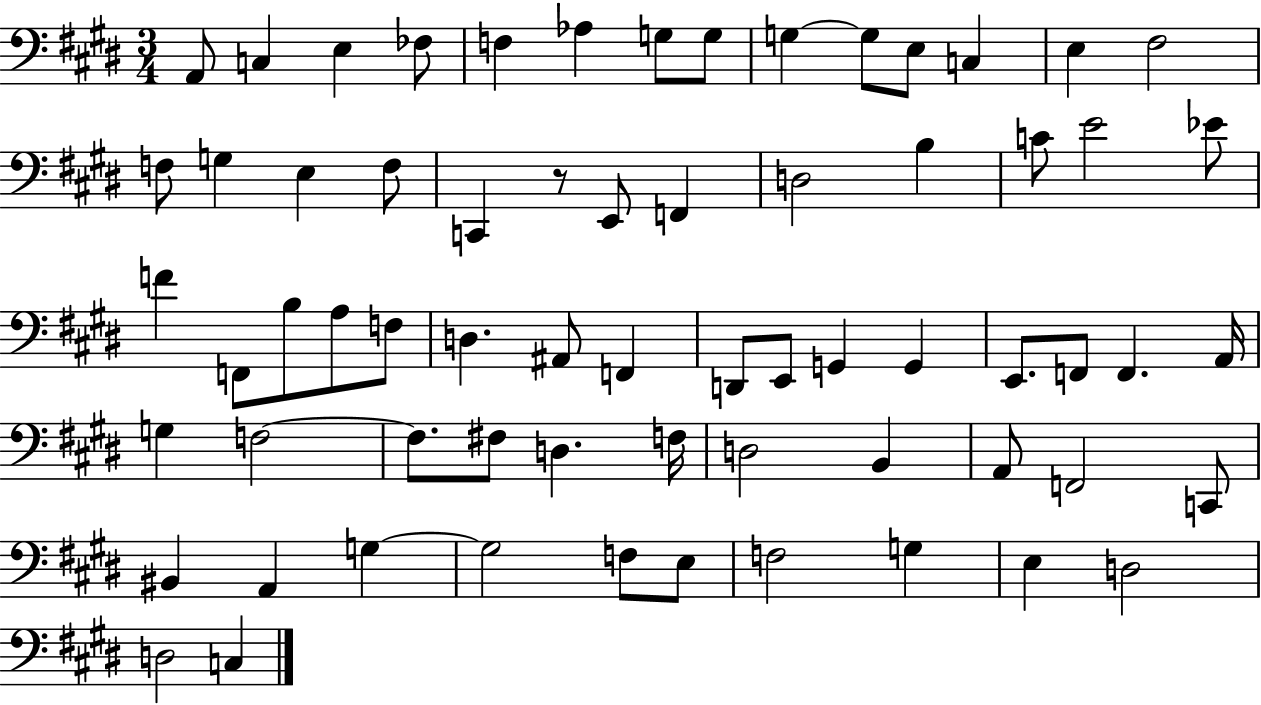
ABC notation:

X:1
T:
M:3/4
L:1/8
K:E clef=bass
A,, =C,2 E,2 _F, | =F,2 _A,2 =G, =G, | =G,2- =G, E, =C,2 | E,2 F,4 |
=F, =G,2 E,2 =F, | =C,,2 z E,, =F,,2 | =D,4 B,2 | =C E4 _E |
=F2 =F,, B, A, =F, | =D,3 ^A,, =F,,2 | =D,, E,, =G,,2 =G,,2 | E,,3/2 =F,, =F,,3 A,,/2 |
=G,2 =F,4- | =F,3/2 ^F, =D,3 =F,/2 | =D,4 B,,2 | A,, =F,,4 =C,, |
^B,,2 A,,2 =G,2- | =G,4 =F, E, | =F,4 =G,2 | E,2 =D,4 |
=D,4 =C,2 |]